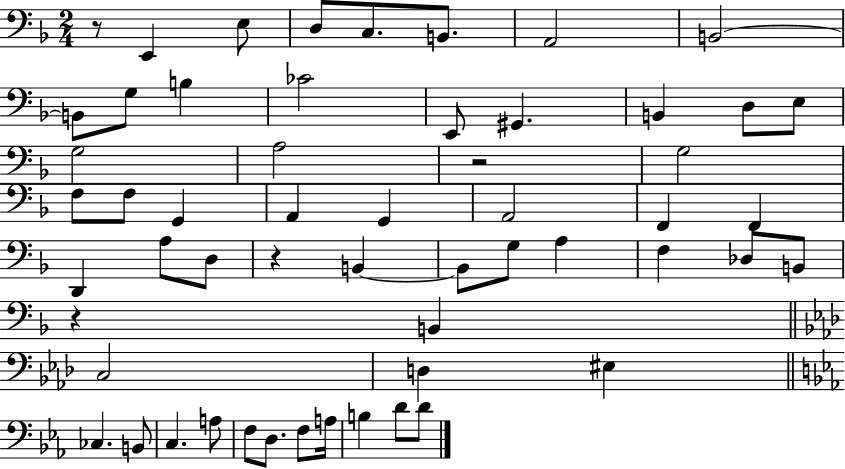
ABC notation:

X:1
T:
M:2/4
L:1/8
K:F clef=bass
z E,,2 E, | D, C,3/2 =B,,3/2 | A,,4 | =B,,4- |
=B,, G, =B,2 | _C4 | E,, ^G,,3 | =B,,2 D, E, |
G,4 | A,4 | z4 | G,4 |
F, F, G,,2 | A,,2 G,,2 | A,,4 | F,,2 F,,2 |
D,,2 A, D, | z2 =B,,2- | =B,, G, A,2 | F,2 _D, =B,, |
z2 =B,,2 ||
K:Ab clef=bass
C,4 | =D,2 ^E,2 ||
K:Eb clef=bass
_C,3 =B,, | C,3 =A, | F, D,3/2 F, =A,/2 | =B,2 D D |]